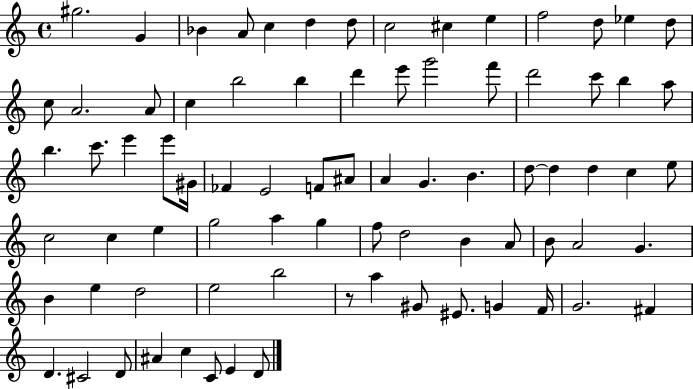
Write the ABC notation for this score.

X:1
T:
M:C
L:1/8
K:C
^g6 =G2 | _B2 A c2 d2 d | c4 ^c2 e2 | f4 d _e2 d |
c A6 A | c2 b4 b2 | d'2 e' g'4 f' | d'4 c' b2 a |
b3 c'3/2 e'2 e' ^G/2 | _F2 E4 =F ^A | A2 G3 B3 | d- d2 d2 c2 e |
c4 c2 e2 | g4 a2 g2 | f d4 B2 A | B A4 G3 |
B2 e2 d4 | e4 b4 | z a2 ^G ^E3/2 =G2 F/2 | G6 ^F2 |
D3 ^C4 D | ^A2 c2 C E2 D |]